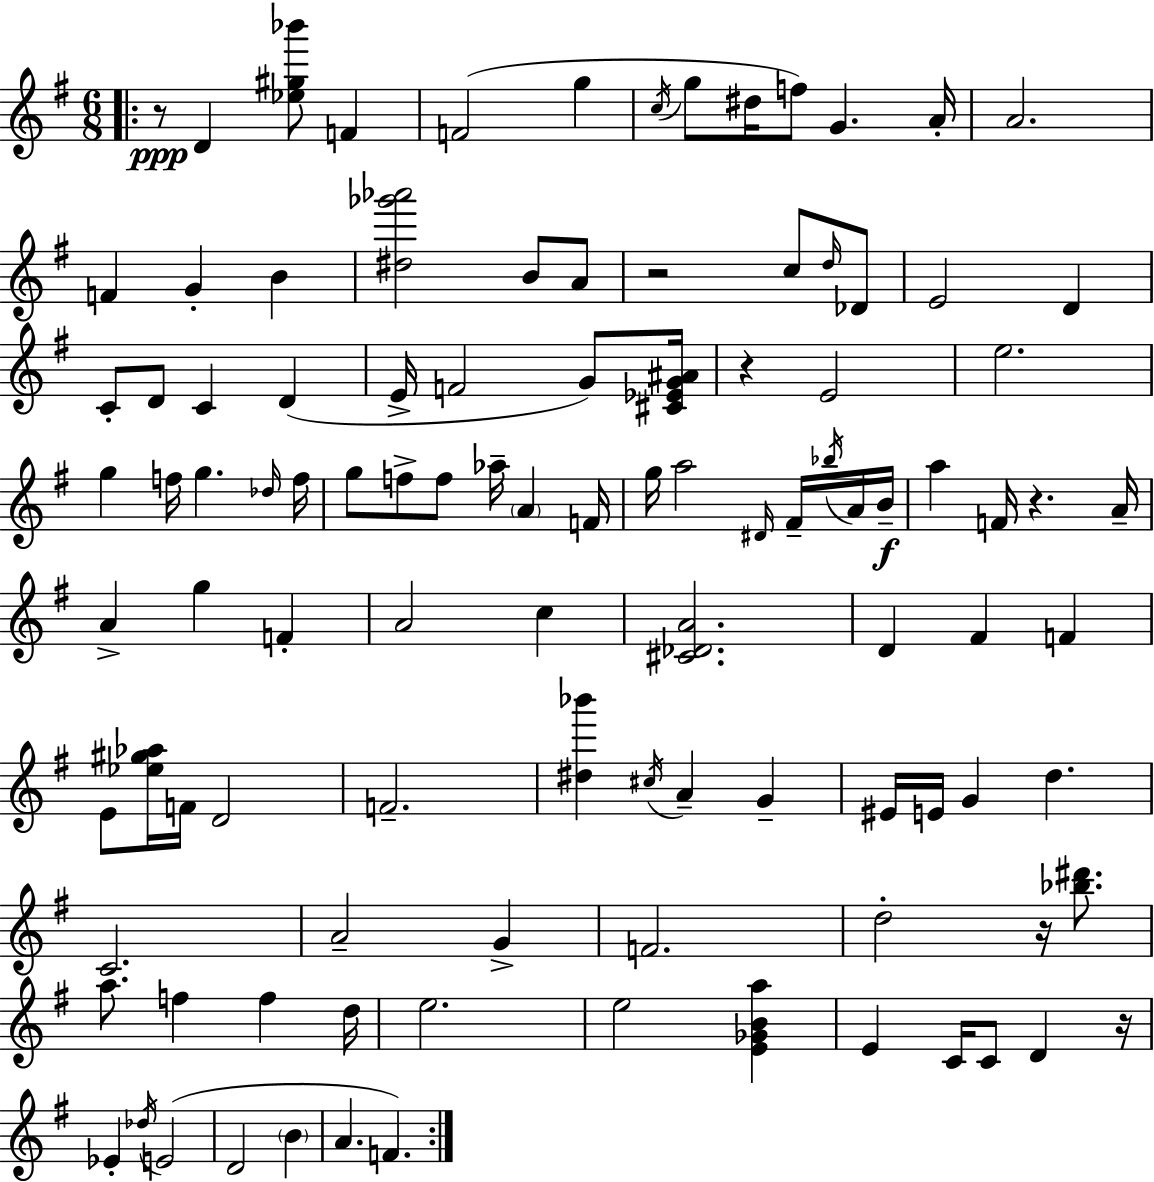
X:1
T:
M:6/8
L:1/8
K:G
|: !ppp!z D2 [_e^g_b'] =F2 | (=F4 g2 | {/c/2} g ^d/2 =f) G3 .A/2 | A6 |
=F2 .G2 B2 | [^d_g'_a']4 B =A | z4 c {d/2} _D | E4 D2 |
.C D C2 (D2 | !accent!E/2 =F4 G) [^C_EG^A]/2 | z2 E4 | e6 |
g2 =f/2 g3 {_d/2} =f/2 | g !accent!=f =f !tenuto!_a/2 =A2 =F/2 | g/2 a4 {^D/2} !tenuto!F/2 {/_b/2} A/2 !f!!tenuto!=B/2 | a2 =F/2 z3 !tenuto!A/2 |
!accent!A2 g2 .=F2 | A4 c2 | [^C_DA]6 | D2 F2 =F2 |
E [_e^g_a]/2 =F/2 D4 | !tenuto!=F6 | [^d_b']2 {/^c/2} !tenuto!A2 !tenuto!G2 | ^E/2 =E/2 G2 d3 |
C6 | !tenuto!A4 !accent!G2 | =F6 | .d4 z/2 [_b^d']3/2 |
a3/2 =f2 =f2 d/2 | e6 | e4 [E_GBa]2 | E2 C/2 C D2 z/2 |
._E2 {/_d/2} (=E4 | D4 B2 | A3 =F3) :|